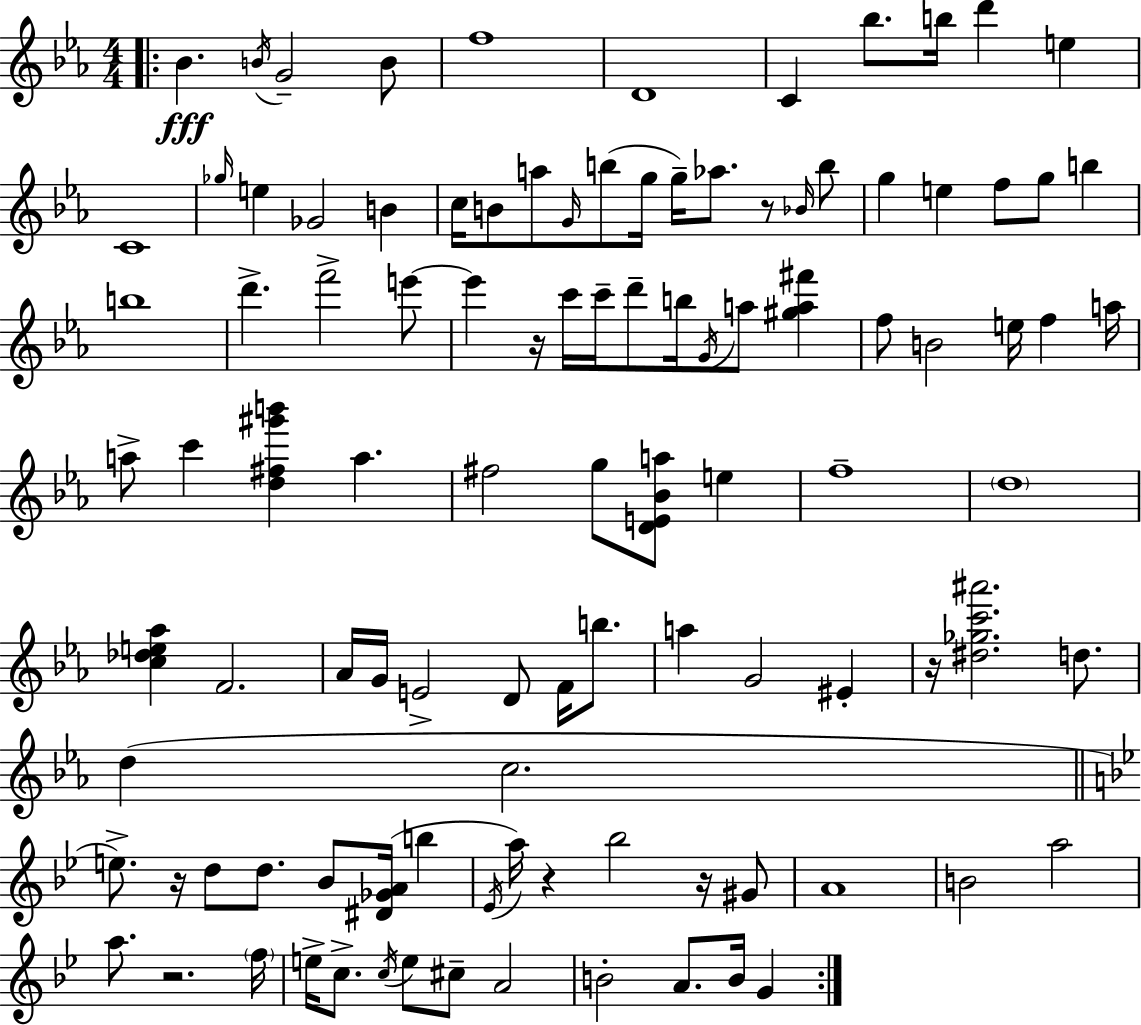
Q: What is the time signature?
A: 4/4